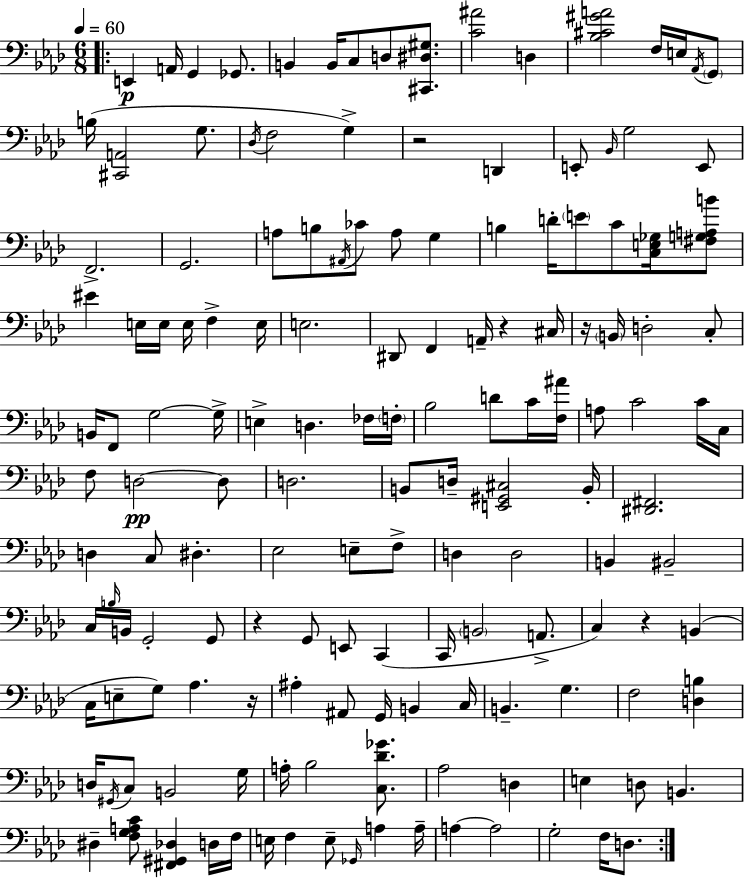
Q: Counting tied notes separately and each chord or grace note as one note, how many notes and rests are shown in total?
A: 151